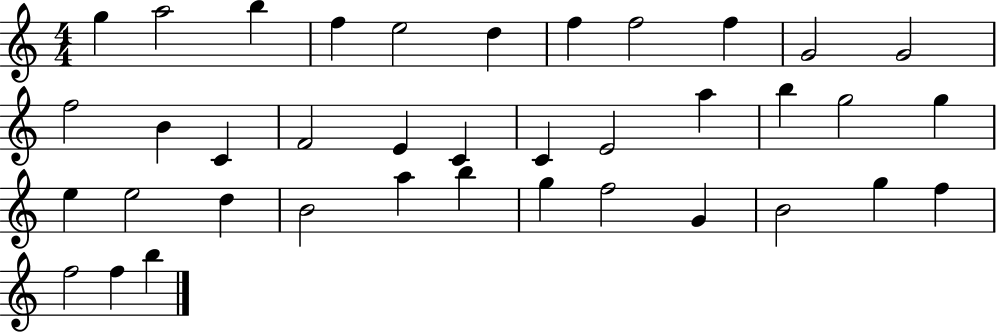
X:1
T:
M:4/4
L:1/8
K:C
g2 a4 b2 | f2 e4 d2 | f2 f4 f2 | G4 G4 |
f4 B2 C2 | F4 E2 C2 | C2 E4 a2 | b2 g4 g2 |
e2 e4 d2 | B4 a2 b2 | g2 f4 G2 | B4 g2 f2 |
f4 f2 b2 |]